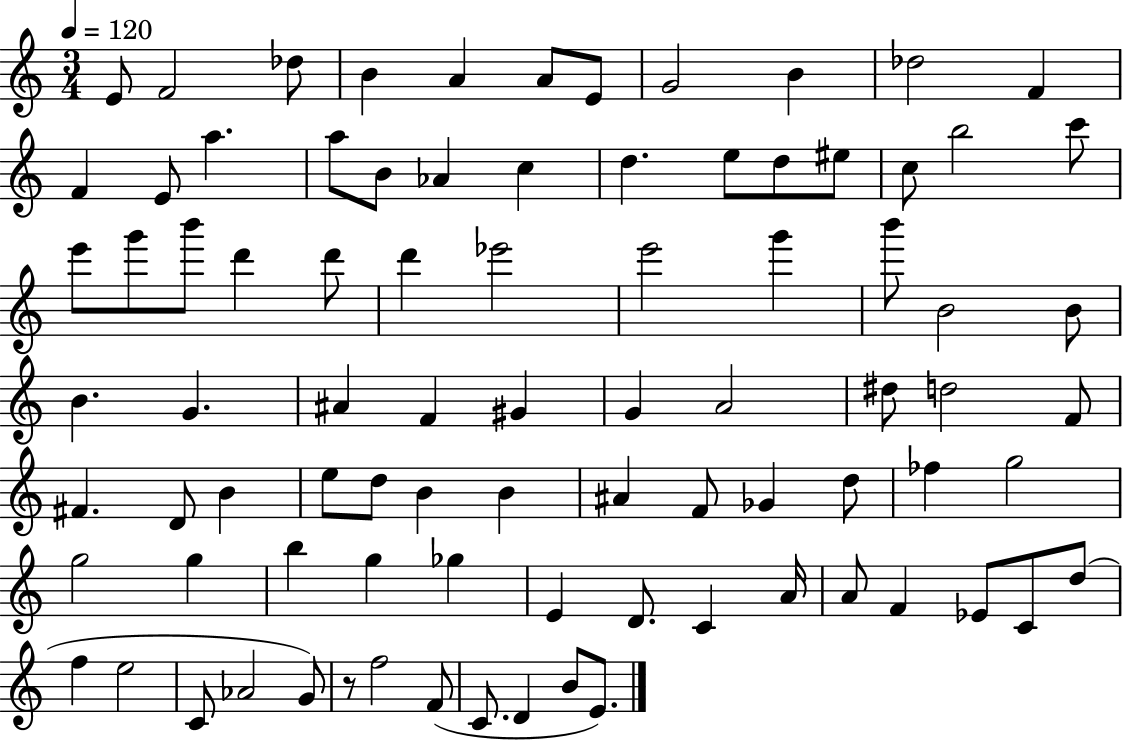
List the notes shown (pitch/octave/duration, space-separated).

E4/e F4/h Db5/e B4/q A4/q A4/e E4/e G4/h B4/q Db5/h F4/q F4/q E4/e A5/q. A5/e B4/e Ab4/q C5/q D5/q. E5/e D5/e E#5/e C5/e B5/h C6/e E6/e G6/e B6/e D6/q D6/e D6/q Eb6/h E6/h G6/q B6/e B4/h B4/e B4/q. G4/q. A#4/q F4/q G#4/q G4/q A4/h D#5/e D5/h F4/e F#4/q. D4/e B4/q E5/e D5/e B4/q B4/q A#4/q F4/e Gb4/q D5/e Fb5/q G5/h G5/h G5/q B5/q G5/q Gb5/q E4/q D4/e. C4/q A4/s A4/e F4/q Eb4/e C4/e D5/e F5/q E5/h C4/e Ab4/h G4/e R/e F5/h F4/e C4/e. D4/q B4/e E4/e.